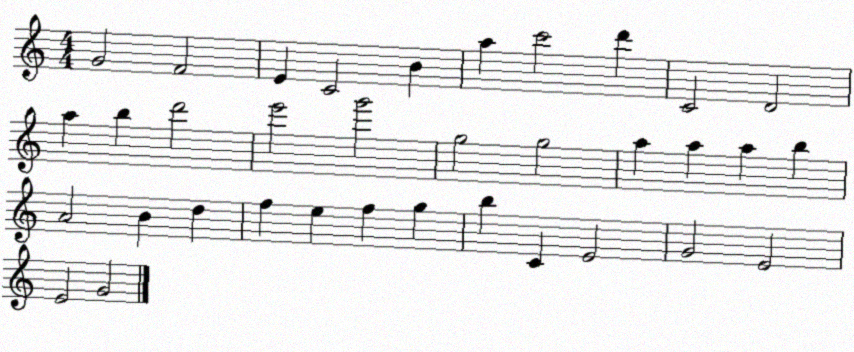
X:1
T:
M:4/4
L:1/8
K:C
G4 F4 | E2 C4 B2 | a2 c'4 d'2 | C4 D4 |
a2 b2 d'4 | e'4 g'4 | g4 g4 | a2 a2 a2 b2 |
A4 B2 d2 | f2 e2 f2 g2 | b2 C2 E4 | G4 E4 |
E4 G4 |]